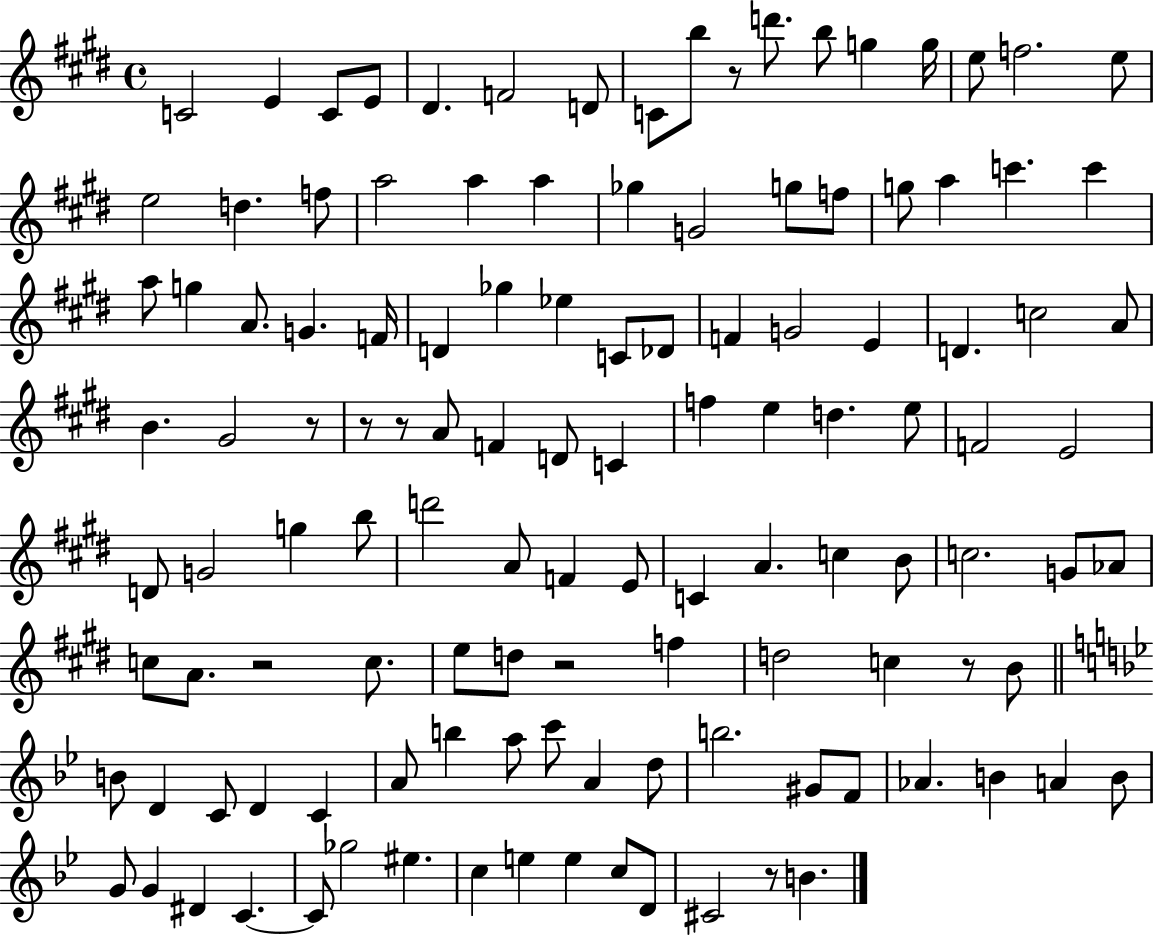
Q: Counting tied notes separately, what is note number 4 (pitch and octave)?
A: E4